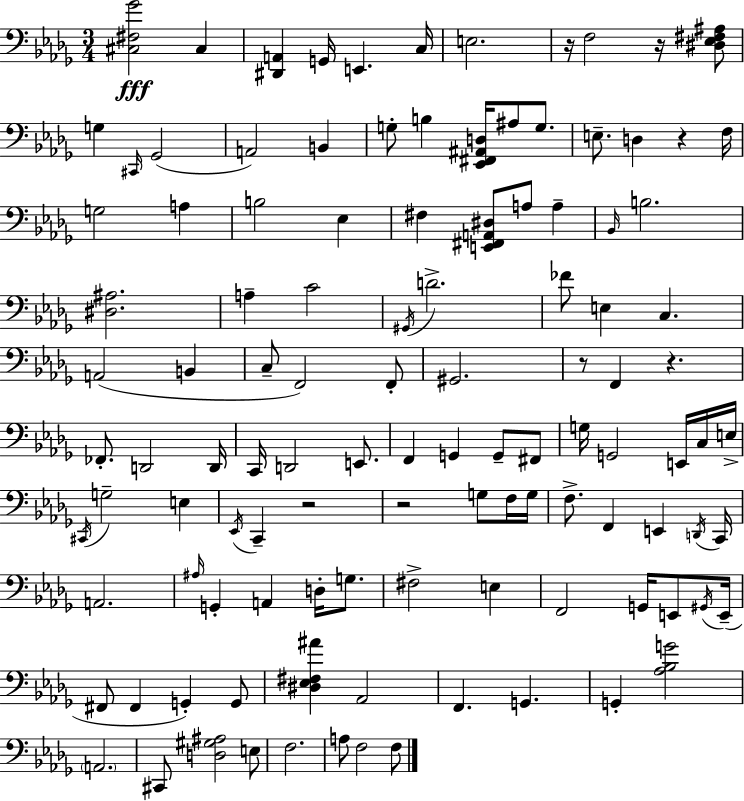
[C#3,F#3,Gb4]/h C#3/q [D#2,A2]/q G2/s E2/q. C3/s E3/h. R/s F3/h R/s [D#3,Eb3,F#3,A#3]/e G3/q {C#2/s} Gb2/h A2/h B2/q G3/e B3/q [Eb2,F#2,A#2,D3]/s A#3/e G3/e. E3/e. D3/q R/q F3/s G3/h A3/q B3/h Eb3/q F#3/q [E2,F#2,A2,D#3]/e A3/e A3/q {Bb2/s} B3/h. [D#3,A#3]/h. A3/q C4/h {G#2/s} D4/h. Fb4/e E3/q C3/q. A2/h B2/q C3/e F2/h F2/e G#2/h. R/e F2/q R/q. Fb2/e. D2/h D2/s C2/s D2/h E2/e. F2/q G2/q G2/e F#2/e G3/s G2/h E2/s C3/s E3/s {C#2/s} G3/h E3/q {Eb2/s} C2/q R/h R/h G3/e F3/s G3/s F3/e. F2/q E2/q {D2/s} C2/s A2/h. {A#3/s} G2/q A2/q D3/s G3/e. F#3/h E3/q F2/h G2/s E2/e {G#2/s} E2/s F#2/e F#2/q G2/q G2/e [D#3,Eb3,F#3,A#4]/q Ab2/h F2/q. G2/q. G2/q [Ab3,Bb3,G4]/h A2/h. C#2/e [D3,G#3,A#3]/h E3/e F3/h. A3/e F3/h F3/e